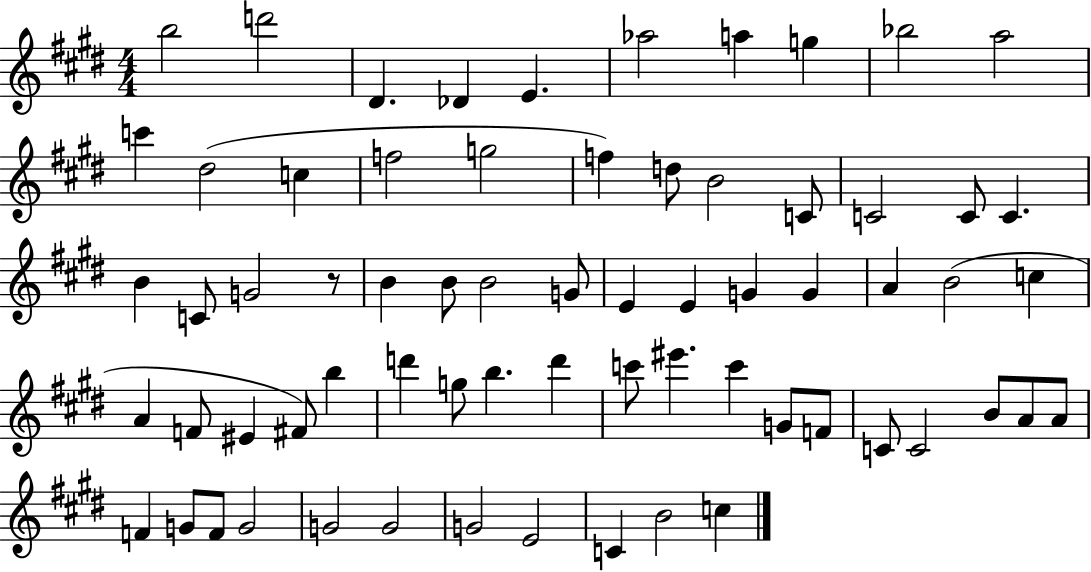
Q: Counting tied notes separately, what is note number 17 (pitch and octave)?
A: D5